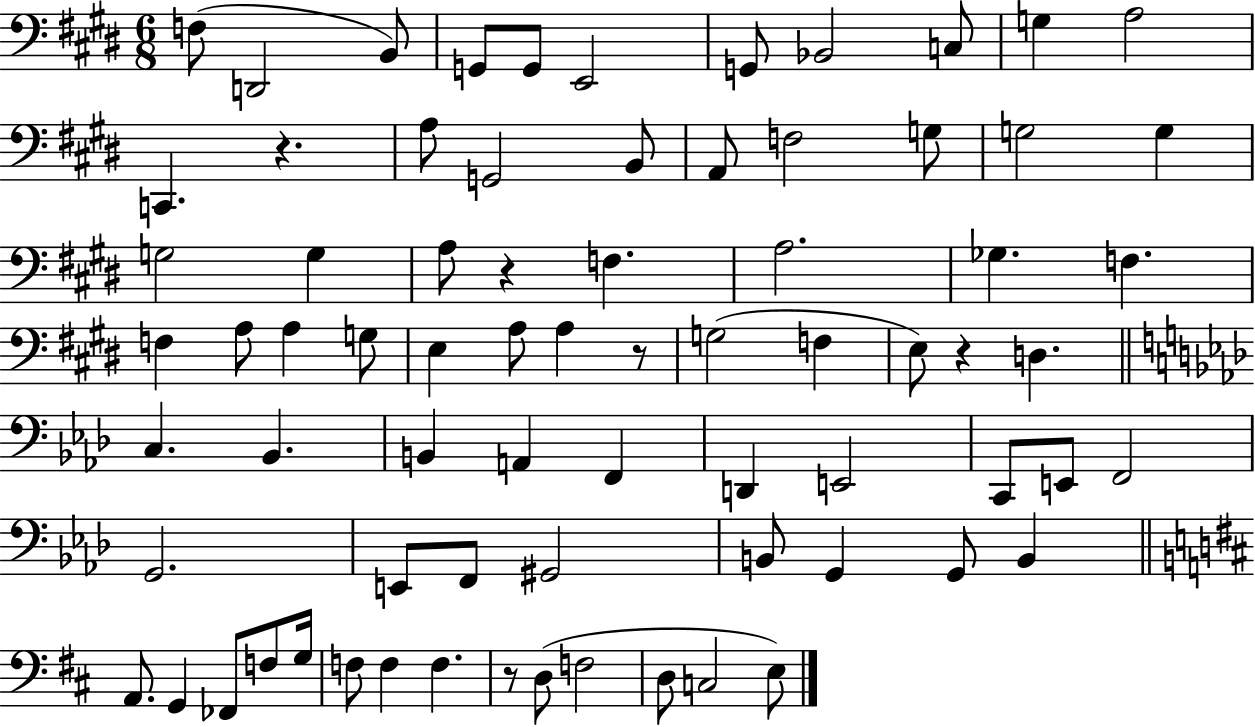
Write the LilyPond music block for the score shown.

{
  \clef bass
  \numericTimeSignature
  \time 6/8
  \key e \major
  f8( d,2 b,8) | g,8 g,8 e,2 | g,8 bes,2 c8 | g4 a2 | \break c,4. r4. | a8 g,2 b,8 | a,8 f2 g8 | g2 g4 | \break g2 g4 | a8 r4 f4. | a2. | ges4. f4. | \break f4 a8 a4 g8 | e4 a8 a4 r8 | g2( f4 | e8) r4 d4. | \break \bar "||" \break \key aes \major c4. bes,4. | b,4 a,4 f,4 | d,4 e,2 | c,8 e,8 f,2 | \break g,2. | e,8 f,8 gis,2 | b,8 g,4 g,8 b,4 | \bar "||" \break \key d \major a,8. g,4 fes,8 f8 g16 | f8 f4 f4. | r8 d8( f2 | d8 c2 e8) | \break \bar "|."
}